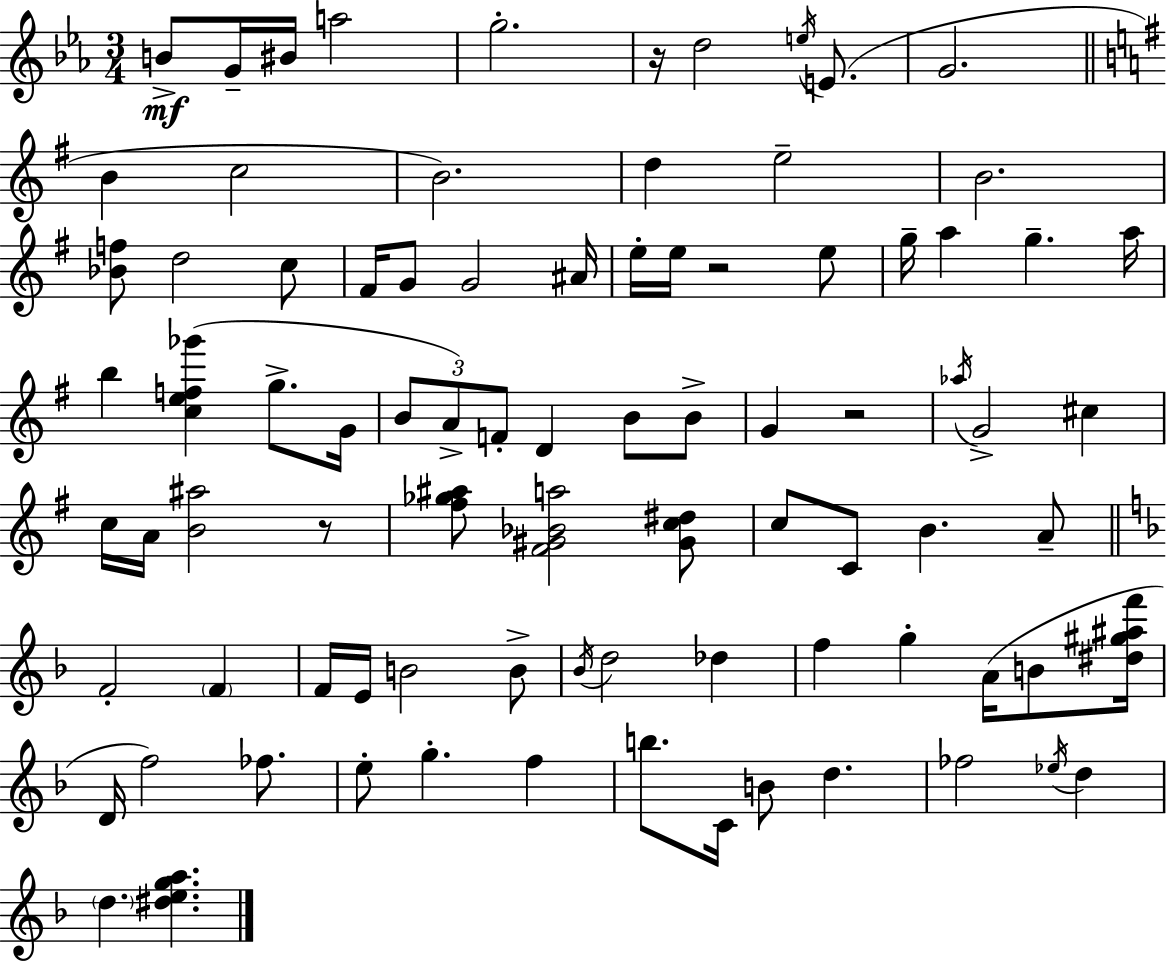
X:1
T:
M:3/4
L:1/8
K:Cm
!mf!!accent!=B !tenuto!G/2 ^B/2 =a4 | .g6 | z/2 d4 {/=e/2} (=E3/2 | G6 ||
K:Em
B2 c4 | B6) | d2 !tenuto!e4 | B6 |
[_B=f] d4 c | F/2 G G4 ^A/2 | .e/2 e/2 z4 e | !tenuto!g/2 a2 !tenuto!g3 a/2 |
b2 ([ce=f_g']2 !accent!=g3/2 =G/2 | (3B !accent!A) .=F D2 B !accent!B | G2 z4 | {/_a/2} !accent!G4 ^c2 |
c/2 A/2 [B^a]4 z | [f_g^a] [F^G_B=a]4 [^Gc^d] | c C B3 !tenuto!A ||
K:F
.F4 F2 | F/2 E/2 =B4 !accent!=B | {/B/2} d4 _d2 | f2 .g2 (A/2 =B [^d^g^af']/2 |
D/2 f4) _f3/2 | .e .g3 f2 | =b3/2 C/2 =B d3 | _f4 {/_e/2} d2 |
d3 [^dega]3 |]